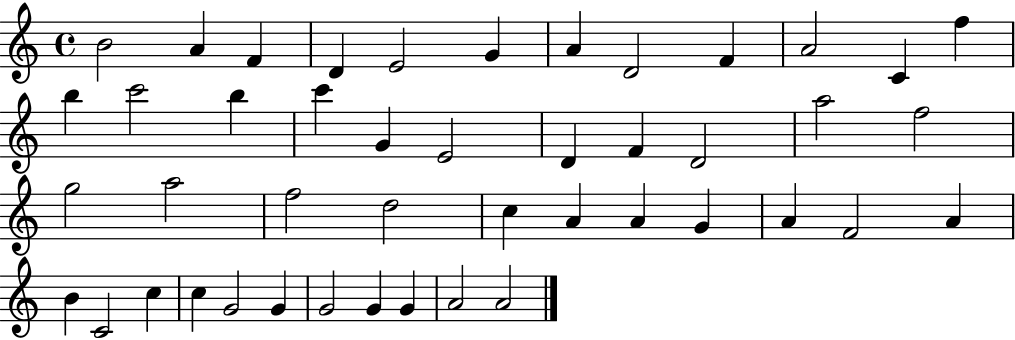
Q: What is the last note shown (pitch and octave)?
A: A4